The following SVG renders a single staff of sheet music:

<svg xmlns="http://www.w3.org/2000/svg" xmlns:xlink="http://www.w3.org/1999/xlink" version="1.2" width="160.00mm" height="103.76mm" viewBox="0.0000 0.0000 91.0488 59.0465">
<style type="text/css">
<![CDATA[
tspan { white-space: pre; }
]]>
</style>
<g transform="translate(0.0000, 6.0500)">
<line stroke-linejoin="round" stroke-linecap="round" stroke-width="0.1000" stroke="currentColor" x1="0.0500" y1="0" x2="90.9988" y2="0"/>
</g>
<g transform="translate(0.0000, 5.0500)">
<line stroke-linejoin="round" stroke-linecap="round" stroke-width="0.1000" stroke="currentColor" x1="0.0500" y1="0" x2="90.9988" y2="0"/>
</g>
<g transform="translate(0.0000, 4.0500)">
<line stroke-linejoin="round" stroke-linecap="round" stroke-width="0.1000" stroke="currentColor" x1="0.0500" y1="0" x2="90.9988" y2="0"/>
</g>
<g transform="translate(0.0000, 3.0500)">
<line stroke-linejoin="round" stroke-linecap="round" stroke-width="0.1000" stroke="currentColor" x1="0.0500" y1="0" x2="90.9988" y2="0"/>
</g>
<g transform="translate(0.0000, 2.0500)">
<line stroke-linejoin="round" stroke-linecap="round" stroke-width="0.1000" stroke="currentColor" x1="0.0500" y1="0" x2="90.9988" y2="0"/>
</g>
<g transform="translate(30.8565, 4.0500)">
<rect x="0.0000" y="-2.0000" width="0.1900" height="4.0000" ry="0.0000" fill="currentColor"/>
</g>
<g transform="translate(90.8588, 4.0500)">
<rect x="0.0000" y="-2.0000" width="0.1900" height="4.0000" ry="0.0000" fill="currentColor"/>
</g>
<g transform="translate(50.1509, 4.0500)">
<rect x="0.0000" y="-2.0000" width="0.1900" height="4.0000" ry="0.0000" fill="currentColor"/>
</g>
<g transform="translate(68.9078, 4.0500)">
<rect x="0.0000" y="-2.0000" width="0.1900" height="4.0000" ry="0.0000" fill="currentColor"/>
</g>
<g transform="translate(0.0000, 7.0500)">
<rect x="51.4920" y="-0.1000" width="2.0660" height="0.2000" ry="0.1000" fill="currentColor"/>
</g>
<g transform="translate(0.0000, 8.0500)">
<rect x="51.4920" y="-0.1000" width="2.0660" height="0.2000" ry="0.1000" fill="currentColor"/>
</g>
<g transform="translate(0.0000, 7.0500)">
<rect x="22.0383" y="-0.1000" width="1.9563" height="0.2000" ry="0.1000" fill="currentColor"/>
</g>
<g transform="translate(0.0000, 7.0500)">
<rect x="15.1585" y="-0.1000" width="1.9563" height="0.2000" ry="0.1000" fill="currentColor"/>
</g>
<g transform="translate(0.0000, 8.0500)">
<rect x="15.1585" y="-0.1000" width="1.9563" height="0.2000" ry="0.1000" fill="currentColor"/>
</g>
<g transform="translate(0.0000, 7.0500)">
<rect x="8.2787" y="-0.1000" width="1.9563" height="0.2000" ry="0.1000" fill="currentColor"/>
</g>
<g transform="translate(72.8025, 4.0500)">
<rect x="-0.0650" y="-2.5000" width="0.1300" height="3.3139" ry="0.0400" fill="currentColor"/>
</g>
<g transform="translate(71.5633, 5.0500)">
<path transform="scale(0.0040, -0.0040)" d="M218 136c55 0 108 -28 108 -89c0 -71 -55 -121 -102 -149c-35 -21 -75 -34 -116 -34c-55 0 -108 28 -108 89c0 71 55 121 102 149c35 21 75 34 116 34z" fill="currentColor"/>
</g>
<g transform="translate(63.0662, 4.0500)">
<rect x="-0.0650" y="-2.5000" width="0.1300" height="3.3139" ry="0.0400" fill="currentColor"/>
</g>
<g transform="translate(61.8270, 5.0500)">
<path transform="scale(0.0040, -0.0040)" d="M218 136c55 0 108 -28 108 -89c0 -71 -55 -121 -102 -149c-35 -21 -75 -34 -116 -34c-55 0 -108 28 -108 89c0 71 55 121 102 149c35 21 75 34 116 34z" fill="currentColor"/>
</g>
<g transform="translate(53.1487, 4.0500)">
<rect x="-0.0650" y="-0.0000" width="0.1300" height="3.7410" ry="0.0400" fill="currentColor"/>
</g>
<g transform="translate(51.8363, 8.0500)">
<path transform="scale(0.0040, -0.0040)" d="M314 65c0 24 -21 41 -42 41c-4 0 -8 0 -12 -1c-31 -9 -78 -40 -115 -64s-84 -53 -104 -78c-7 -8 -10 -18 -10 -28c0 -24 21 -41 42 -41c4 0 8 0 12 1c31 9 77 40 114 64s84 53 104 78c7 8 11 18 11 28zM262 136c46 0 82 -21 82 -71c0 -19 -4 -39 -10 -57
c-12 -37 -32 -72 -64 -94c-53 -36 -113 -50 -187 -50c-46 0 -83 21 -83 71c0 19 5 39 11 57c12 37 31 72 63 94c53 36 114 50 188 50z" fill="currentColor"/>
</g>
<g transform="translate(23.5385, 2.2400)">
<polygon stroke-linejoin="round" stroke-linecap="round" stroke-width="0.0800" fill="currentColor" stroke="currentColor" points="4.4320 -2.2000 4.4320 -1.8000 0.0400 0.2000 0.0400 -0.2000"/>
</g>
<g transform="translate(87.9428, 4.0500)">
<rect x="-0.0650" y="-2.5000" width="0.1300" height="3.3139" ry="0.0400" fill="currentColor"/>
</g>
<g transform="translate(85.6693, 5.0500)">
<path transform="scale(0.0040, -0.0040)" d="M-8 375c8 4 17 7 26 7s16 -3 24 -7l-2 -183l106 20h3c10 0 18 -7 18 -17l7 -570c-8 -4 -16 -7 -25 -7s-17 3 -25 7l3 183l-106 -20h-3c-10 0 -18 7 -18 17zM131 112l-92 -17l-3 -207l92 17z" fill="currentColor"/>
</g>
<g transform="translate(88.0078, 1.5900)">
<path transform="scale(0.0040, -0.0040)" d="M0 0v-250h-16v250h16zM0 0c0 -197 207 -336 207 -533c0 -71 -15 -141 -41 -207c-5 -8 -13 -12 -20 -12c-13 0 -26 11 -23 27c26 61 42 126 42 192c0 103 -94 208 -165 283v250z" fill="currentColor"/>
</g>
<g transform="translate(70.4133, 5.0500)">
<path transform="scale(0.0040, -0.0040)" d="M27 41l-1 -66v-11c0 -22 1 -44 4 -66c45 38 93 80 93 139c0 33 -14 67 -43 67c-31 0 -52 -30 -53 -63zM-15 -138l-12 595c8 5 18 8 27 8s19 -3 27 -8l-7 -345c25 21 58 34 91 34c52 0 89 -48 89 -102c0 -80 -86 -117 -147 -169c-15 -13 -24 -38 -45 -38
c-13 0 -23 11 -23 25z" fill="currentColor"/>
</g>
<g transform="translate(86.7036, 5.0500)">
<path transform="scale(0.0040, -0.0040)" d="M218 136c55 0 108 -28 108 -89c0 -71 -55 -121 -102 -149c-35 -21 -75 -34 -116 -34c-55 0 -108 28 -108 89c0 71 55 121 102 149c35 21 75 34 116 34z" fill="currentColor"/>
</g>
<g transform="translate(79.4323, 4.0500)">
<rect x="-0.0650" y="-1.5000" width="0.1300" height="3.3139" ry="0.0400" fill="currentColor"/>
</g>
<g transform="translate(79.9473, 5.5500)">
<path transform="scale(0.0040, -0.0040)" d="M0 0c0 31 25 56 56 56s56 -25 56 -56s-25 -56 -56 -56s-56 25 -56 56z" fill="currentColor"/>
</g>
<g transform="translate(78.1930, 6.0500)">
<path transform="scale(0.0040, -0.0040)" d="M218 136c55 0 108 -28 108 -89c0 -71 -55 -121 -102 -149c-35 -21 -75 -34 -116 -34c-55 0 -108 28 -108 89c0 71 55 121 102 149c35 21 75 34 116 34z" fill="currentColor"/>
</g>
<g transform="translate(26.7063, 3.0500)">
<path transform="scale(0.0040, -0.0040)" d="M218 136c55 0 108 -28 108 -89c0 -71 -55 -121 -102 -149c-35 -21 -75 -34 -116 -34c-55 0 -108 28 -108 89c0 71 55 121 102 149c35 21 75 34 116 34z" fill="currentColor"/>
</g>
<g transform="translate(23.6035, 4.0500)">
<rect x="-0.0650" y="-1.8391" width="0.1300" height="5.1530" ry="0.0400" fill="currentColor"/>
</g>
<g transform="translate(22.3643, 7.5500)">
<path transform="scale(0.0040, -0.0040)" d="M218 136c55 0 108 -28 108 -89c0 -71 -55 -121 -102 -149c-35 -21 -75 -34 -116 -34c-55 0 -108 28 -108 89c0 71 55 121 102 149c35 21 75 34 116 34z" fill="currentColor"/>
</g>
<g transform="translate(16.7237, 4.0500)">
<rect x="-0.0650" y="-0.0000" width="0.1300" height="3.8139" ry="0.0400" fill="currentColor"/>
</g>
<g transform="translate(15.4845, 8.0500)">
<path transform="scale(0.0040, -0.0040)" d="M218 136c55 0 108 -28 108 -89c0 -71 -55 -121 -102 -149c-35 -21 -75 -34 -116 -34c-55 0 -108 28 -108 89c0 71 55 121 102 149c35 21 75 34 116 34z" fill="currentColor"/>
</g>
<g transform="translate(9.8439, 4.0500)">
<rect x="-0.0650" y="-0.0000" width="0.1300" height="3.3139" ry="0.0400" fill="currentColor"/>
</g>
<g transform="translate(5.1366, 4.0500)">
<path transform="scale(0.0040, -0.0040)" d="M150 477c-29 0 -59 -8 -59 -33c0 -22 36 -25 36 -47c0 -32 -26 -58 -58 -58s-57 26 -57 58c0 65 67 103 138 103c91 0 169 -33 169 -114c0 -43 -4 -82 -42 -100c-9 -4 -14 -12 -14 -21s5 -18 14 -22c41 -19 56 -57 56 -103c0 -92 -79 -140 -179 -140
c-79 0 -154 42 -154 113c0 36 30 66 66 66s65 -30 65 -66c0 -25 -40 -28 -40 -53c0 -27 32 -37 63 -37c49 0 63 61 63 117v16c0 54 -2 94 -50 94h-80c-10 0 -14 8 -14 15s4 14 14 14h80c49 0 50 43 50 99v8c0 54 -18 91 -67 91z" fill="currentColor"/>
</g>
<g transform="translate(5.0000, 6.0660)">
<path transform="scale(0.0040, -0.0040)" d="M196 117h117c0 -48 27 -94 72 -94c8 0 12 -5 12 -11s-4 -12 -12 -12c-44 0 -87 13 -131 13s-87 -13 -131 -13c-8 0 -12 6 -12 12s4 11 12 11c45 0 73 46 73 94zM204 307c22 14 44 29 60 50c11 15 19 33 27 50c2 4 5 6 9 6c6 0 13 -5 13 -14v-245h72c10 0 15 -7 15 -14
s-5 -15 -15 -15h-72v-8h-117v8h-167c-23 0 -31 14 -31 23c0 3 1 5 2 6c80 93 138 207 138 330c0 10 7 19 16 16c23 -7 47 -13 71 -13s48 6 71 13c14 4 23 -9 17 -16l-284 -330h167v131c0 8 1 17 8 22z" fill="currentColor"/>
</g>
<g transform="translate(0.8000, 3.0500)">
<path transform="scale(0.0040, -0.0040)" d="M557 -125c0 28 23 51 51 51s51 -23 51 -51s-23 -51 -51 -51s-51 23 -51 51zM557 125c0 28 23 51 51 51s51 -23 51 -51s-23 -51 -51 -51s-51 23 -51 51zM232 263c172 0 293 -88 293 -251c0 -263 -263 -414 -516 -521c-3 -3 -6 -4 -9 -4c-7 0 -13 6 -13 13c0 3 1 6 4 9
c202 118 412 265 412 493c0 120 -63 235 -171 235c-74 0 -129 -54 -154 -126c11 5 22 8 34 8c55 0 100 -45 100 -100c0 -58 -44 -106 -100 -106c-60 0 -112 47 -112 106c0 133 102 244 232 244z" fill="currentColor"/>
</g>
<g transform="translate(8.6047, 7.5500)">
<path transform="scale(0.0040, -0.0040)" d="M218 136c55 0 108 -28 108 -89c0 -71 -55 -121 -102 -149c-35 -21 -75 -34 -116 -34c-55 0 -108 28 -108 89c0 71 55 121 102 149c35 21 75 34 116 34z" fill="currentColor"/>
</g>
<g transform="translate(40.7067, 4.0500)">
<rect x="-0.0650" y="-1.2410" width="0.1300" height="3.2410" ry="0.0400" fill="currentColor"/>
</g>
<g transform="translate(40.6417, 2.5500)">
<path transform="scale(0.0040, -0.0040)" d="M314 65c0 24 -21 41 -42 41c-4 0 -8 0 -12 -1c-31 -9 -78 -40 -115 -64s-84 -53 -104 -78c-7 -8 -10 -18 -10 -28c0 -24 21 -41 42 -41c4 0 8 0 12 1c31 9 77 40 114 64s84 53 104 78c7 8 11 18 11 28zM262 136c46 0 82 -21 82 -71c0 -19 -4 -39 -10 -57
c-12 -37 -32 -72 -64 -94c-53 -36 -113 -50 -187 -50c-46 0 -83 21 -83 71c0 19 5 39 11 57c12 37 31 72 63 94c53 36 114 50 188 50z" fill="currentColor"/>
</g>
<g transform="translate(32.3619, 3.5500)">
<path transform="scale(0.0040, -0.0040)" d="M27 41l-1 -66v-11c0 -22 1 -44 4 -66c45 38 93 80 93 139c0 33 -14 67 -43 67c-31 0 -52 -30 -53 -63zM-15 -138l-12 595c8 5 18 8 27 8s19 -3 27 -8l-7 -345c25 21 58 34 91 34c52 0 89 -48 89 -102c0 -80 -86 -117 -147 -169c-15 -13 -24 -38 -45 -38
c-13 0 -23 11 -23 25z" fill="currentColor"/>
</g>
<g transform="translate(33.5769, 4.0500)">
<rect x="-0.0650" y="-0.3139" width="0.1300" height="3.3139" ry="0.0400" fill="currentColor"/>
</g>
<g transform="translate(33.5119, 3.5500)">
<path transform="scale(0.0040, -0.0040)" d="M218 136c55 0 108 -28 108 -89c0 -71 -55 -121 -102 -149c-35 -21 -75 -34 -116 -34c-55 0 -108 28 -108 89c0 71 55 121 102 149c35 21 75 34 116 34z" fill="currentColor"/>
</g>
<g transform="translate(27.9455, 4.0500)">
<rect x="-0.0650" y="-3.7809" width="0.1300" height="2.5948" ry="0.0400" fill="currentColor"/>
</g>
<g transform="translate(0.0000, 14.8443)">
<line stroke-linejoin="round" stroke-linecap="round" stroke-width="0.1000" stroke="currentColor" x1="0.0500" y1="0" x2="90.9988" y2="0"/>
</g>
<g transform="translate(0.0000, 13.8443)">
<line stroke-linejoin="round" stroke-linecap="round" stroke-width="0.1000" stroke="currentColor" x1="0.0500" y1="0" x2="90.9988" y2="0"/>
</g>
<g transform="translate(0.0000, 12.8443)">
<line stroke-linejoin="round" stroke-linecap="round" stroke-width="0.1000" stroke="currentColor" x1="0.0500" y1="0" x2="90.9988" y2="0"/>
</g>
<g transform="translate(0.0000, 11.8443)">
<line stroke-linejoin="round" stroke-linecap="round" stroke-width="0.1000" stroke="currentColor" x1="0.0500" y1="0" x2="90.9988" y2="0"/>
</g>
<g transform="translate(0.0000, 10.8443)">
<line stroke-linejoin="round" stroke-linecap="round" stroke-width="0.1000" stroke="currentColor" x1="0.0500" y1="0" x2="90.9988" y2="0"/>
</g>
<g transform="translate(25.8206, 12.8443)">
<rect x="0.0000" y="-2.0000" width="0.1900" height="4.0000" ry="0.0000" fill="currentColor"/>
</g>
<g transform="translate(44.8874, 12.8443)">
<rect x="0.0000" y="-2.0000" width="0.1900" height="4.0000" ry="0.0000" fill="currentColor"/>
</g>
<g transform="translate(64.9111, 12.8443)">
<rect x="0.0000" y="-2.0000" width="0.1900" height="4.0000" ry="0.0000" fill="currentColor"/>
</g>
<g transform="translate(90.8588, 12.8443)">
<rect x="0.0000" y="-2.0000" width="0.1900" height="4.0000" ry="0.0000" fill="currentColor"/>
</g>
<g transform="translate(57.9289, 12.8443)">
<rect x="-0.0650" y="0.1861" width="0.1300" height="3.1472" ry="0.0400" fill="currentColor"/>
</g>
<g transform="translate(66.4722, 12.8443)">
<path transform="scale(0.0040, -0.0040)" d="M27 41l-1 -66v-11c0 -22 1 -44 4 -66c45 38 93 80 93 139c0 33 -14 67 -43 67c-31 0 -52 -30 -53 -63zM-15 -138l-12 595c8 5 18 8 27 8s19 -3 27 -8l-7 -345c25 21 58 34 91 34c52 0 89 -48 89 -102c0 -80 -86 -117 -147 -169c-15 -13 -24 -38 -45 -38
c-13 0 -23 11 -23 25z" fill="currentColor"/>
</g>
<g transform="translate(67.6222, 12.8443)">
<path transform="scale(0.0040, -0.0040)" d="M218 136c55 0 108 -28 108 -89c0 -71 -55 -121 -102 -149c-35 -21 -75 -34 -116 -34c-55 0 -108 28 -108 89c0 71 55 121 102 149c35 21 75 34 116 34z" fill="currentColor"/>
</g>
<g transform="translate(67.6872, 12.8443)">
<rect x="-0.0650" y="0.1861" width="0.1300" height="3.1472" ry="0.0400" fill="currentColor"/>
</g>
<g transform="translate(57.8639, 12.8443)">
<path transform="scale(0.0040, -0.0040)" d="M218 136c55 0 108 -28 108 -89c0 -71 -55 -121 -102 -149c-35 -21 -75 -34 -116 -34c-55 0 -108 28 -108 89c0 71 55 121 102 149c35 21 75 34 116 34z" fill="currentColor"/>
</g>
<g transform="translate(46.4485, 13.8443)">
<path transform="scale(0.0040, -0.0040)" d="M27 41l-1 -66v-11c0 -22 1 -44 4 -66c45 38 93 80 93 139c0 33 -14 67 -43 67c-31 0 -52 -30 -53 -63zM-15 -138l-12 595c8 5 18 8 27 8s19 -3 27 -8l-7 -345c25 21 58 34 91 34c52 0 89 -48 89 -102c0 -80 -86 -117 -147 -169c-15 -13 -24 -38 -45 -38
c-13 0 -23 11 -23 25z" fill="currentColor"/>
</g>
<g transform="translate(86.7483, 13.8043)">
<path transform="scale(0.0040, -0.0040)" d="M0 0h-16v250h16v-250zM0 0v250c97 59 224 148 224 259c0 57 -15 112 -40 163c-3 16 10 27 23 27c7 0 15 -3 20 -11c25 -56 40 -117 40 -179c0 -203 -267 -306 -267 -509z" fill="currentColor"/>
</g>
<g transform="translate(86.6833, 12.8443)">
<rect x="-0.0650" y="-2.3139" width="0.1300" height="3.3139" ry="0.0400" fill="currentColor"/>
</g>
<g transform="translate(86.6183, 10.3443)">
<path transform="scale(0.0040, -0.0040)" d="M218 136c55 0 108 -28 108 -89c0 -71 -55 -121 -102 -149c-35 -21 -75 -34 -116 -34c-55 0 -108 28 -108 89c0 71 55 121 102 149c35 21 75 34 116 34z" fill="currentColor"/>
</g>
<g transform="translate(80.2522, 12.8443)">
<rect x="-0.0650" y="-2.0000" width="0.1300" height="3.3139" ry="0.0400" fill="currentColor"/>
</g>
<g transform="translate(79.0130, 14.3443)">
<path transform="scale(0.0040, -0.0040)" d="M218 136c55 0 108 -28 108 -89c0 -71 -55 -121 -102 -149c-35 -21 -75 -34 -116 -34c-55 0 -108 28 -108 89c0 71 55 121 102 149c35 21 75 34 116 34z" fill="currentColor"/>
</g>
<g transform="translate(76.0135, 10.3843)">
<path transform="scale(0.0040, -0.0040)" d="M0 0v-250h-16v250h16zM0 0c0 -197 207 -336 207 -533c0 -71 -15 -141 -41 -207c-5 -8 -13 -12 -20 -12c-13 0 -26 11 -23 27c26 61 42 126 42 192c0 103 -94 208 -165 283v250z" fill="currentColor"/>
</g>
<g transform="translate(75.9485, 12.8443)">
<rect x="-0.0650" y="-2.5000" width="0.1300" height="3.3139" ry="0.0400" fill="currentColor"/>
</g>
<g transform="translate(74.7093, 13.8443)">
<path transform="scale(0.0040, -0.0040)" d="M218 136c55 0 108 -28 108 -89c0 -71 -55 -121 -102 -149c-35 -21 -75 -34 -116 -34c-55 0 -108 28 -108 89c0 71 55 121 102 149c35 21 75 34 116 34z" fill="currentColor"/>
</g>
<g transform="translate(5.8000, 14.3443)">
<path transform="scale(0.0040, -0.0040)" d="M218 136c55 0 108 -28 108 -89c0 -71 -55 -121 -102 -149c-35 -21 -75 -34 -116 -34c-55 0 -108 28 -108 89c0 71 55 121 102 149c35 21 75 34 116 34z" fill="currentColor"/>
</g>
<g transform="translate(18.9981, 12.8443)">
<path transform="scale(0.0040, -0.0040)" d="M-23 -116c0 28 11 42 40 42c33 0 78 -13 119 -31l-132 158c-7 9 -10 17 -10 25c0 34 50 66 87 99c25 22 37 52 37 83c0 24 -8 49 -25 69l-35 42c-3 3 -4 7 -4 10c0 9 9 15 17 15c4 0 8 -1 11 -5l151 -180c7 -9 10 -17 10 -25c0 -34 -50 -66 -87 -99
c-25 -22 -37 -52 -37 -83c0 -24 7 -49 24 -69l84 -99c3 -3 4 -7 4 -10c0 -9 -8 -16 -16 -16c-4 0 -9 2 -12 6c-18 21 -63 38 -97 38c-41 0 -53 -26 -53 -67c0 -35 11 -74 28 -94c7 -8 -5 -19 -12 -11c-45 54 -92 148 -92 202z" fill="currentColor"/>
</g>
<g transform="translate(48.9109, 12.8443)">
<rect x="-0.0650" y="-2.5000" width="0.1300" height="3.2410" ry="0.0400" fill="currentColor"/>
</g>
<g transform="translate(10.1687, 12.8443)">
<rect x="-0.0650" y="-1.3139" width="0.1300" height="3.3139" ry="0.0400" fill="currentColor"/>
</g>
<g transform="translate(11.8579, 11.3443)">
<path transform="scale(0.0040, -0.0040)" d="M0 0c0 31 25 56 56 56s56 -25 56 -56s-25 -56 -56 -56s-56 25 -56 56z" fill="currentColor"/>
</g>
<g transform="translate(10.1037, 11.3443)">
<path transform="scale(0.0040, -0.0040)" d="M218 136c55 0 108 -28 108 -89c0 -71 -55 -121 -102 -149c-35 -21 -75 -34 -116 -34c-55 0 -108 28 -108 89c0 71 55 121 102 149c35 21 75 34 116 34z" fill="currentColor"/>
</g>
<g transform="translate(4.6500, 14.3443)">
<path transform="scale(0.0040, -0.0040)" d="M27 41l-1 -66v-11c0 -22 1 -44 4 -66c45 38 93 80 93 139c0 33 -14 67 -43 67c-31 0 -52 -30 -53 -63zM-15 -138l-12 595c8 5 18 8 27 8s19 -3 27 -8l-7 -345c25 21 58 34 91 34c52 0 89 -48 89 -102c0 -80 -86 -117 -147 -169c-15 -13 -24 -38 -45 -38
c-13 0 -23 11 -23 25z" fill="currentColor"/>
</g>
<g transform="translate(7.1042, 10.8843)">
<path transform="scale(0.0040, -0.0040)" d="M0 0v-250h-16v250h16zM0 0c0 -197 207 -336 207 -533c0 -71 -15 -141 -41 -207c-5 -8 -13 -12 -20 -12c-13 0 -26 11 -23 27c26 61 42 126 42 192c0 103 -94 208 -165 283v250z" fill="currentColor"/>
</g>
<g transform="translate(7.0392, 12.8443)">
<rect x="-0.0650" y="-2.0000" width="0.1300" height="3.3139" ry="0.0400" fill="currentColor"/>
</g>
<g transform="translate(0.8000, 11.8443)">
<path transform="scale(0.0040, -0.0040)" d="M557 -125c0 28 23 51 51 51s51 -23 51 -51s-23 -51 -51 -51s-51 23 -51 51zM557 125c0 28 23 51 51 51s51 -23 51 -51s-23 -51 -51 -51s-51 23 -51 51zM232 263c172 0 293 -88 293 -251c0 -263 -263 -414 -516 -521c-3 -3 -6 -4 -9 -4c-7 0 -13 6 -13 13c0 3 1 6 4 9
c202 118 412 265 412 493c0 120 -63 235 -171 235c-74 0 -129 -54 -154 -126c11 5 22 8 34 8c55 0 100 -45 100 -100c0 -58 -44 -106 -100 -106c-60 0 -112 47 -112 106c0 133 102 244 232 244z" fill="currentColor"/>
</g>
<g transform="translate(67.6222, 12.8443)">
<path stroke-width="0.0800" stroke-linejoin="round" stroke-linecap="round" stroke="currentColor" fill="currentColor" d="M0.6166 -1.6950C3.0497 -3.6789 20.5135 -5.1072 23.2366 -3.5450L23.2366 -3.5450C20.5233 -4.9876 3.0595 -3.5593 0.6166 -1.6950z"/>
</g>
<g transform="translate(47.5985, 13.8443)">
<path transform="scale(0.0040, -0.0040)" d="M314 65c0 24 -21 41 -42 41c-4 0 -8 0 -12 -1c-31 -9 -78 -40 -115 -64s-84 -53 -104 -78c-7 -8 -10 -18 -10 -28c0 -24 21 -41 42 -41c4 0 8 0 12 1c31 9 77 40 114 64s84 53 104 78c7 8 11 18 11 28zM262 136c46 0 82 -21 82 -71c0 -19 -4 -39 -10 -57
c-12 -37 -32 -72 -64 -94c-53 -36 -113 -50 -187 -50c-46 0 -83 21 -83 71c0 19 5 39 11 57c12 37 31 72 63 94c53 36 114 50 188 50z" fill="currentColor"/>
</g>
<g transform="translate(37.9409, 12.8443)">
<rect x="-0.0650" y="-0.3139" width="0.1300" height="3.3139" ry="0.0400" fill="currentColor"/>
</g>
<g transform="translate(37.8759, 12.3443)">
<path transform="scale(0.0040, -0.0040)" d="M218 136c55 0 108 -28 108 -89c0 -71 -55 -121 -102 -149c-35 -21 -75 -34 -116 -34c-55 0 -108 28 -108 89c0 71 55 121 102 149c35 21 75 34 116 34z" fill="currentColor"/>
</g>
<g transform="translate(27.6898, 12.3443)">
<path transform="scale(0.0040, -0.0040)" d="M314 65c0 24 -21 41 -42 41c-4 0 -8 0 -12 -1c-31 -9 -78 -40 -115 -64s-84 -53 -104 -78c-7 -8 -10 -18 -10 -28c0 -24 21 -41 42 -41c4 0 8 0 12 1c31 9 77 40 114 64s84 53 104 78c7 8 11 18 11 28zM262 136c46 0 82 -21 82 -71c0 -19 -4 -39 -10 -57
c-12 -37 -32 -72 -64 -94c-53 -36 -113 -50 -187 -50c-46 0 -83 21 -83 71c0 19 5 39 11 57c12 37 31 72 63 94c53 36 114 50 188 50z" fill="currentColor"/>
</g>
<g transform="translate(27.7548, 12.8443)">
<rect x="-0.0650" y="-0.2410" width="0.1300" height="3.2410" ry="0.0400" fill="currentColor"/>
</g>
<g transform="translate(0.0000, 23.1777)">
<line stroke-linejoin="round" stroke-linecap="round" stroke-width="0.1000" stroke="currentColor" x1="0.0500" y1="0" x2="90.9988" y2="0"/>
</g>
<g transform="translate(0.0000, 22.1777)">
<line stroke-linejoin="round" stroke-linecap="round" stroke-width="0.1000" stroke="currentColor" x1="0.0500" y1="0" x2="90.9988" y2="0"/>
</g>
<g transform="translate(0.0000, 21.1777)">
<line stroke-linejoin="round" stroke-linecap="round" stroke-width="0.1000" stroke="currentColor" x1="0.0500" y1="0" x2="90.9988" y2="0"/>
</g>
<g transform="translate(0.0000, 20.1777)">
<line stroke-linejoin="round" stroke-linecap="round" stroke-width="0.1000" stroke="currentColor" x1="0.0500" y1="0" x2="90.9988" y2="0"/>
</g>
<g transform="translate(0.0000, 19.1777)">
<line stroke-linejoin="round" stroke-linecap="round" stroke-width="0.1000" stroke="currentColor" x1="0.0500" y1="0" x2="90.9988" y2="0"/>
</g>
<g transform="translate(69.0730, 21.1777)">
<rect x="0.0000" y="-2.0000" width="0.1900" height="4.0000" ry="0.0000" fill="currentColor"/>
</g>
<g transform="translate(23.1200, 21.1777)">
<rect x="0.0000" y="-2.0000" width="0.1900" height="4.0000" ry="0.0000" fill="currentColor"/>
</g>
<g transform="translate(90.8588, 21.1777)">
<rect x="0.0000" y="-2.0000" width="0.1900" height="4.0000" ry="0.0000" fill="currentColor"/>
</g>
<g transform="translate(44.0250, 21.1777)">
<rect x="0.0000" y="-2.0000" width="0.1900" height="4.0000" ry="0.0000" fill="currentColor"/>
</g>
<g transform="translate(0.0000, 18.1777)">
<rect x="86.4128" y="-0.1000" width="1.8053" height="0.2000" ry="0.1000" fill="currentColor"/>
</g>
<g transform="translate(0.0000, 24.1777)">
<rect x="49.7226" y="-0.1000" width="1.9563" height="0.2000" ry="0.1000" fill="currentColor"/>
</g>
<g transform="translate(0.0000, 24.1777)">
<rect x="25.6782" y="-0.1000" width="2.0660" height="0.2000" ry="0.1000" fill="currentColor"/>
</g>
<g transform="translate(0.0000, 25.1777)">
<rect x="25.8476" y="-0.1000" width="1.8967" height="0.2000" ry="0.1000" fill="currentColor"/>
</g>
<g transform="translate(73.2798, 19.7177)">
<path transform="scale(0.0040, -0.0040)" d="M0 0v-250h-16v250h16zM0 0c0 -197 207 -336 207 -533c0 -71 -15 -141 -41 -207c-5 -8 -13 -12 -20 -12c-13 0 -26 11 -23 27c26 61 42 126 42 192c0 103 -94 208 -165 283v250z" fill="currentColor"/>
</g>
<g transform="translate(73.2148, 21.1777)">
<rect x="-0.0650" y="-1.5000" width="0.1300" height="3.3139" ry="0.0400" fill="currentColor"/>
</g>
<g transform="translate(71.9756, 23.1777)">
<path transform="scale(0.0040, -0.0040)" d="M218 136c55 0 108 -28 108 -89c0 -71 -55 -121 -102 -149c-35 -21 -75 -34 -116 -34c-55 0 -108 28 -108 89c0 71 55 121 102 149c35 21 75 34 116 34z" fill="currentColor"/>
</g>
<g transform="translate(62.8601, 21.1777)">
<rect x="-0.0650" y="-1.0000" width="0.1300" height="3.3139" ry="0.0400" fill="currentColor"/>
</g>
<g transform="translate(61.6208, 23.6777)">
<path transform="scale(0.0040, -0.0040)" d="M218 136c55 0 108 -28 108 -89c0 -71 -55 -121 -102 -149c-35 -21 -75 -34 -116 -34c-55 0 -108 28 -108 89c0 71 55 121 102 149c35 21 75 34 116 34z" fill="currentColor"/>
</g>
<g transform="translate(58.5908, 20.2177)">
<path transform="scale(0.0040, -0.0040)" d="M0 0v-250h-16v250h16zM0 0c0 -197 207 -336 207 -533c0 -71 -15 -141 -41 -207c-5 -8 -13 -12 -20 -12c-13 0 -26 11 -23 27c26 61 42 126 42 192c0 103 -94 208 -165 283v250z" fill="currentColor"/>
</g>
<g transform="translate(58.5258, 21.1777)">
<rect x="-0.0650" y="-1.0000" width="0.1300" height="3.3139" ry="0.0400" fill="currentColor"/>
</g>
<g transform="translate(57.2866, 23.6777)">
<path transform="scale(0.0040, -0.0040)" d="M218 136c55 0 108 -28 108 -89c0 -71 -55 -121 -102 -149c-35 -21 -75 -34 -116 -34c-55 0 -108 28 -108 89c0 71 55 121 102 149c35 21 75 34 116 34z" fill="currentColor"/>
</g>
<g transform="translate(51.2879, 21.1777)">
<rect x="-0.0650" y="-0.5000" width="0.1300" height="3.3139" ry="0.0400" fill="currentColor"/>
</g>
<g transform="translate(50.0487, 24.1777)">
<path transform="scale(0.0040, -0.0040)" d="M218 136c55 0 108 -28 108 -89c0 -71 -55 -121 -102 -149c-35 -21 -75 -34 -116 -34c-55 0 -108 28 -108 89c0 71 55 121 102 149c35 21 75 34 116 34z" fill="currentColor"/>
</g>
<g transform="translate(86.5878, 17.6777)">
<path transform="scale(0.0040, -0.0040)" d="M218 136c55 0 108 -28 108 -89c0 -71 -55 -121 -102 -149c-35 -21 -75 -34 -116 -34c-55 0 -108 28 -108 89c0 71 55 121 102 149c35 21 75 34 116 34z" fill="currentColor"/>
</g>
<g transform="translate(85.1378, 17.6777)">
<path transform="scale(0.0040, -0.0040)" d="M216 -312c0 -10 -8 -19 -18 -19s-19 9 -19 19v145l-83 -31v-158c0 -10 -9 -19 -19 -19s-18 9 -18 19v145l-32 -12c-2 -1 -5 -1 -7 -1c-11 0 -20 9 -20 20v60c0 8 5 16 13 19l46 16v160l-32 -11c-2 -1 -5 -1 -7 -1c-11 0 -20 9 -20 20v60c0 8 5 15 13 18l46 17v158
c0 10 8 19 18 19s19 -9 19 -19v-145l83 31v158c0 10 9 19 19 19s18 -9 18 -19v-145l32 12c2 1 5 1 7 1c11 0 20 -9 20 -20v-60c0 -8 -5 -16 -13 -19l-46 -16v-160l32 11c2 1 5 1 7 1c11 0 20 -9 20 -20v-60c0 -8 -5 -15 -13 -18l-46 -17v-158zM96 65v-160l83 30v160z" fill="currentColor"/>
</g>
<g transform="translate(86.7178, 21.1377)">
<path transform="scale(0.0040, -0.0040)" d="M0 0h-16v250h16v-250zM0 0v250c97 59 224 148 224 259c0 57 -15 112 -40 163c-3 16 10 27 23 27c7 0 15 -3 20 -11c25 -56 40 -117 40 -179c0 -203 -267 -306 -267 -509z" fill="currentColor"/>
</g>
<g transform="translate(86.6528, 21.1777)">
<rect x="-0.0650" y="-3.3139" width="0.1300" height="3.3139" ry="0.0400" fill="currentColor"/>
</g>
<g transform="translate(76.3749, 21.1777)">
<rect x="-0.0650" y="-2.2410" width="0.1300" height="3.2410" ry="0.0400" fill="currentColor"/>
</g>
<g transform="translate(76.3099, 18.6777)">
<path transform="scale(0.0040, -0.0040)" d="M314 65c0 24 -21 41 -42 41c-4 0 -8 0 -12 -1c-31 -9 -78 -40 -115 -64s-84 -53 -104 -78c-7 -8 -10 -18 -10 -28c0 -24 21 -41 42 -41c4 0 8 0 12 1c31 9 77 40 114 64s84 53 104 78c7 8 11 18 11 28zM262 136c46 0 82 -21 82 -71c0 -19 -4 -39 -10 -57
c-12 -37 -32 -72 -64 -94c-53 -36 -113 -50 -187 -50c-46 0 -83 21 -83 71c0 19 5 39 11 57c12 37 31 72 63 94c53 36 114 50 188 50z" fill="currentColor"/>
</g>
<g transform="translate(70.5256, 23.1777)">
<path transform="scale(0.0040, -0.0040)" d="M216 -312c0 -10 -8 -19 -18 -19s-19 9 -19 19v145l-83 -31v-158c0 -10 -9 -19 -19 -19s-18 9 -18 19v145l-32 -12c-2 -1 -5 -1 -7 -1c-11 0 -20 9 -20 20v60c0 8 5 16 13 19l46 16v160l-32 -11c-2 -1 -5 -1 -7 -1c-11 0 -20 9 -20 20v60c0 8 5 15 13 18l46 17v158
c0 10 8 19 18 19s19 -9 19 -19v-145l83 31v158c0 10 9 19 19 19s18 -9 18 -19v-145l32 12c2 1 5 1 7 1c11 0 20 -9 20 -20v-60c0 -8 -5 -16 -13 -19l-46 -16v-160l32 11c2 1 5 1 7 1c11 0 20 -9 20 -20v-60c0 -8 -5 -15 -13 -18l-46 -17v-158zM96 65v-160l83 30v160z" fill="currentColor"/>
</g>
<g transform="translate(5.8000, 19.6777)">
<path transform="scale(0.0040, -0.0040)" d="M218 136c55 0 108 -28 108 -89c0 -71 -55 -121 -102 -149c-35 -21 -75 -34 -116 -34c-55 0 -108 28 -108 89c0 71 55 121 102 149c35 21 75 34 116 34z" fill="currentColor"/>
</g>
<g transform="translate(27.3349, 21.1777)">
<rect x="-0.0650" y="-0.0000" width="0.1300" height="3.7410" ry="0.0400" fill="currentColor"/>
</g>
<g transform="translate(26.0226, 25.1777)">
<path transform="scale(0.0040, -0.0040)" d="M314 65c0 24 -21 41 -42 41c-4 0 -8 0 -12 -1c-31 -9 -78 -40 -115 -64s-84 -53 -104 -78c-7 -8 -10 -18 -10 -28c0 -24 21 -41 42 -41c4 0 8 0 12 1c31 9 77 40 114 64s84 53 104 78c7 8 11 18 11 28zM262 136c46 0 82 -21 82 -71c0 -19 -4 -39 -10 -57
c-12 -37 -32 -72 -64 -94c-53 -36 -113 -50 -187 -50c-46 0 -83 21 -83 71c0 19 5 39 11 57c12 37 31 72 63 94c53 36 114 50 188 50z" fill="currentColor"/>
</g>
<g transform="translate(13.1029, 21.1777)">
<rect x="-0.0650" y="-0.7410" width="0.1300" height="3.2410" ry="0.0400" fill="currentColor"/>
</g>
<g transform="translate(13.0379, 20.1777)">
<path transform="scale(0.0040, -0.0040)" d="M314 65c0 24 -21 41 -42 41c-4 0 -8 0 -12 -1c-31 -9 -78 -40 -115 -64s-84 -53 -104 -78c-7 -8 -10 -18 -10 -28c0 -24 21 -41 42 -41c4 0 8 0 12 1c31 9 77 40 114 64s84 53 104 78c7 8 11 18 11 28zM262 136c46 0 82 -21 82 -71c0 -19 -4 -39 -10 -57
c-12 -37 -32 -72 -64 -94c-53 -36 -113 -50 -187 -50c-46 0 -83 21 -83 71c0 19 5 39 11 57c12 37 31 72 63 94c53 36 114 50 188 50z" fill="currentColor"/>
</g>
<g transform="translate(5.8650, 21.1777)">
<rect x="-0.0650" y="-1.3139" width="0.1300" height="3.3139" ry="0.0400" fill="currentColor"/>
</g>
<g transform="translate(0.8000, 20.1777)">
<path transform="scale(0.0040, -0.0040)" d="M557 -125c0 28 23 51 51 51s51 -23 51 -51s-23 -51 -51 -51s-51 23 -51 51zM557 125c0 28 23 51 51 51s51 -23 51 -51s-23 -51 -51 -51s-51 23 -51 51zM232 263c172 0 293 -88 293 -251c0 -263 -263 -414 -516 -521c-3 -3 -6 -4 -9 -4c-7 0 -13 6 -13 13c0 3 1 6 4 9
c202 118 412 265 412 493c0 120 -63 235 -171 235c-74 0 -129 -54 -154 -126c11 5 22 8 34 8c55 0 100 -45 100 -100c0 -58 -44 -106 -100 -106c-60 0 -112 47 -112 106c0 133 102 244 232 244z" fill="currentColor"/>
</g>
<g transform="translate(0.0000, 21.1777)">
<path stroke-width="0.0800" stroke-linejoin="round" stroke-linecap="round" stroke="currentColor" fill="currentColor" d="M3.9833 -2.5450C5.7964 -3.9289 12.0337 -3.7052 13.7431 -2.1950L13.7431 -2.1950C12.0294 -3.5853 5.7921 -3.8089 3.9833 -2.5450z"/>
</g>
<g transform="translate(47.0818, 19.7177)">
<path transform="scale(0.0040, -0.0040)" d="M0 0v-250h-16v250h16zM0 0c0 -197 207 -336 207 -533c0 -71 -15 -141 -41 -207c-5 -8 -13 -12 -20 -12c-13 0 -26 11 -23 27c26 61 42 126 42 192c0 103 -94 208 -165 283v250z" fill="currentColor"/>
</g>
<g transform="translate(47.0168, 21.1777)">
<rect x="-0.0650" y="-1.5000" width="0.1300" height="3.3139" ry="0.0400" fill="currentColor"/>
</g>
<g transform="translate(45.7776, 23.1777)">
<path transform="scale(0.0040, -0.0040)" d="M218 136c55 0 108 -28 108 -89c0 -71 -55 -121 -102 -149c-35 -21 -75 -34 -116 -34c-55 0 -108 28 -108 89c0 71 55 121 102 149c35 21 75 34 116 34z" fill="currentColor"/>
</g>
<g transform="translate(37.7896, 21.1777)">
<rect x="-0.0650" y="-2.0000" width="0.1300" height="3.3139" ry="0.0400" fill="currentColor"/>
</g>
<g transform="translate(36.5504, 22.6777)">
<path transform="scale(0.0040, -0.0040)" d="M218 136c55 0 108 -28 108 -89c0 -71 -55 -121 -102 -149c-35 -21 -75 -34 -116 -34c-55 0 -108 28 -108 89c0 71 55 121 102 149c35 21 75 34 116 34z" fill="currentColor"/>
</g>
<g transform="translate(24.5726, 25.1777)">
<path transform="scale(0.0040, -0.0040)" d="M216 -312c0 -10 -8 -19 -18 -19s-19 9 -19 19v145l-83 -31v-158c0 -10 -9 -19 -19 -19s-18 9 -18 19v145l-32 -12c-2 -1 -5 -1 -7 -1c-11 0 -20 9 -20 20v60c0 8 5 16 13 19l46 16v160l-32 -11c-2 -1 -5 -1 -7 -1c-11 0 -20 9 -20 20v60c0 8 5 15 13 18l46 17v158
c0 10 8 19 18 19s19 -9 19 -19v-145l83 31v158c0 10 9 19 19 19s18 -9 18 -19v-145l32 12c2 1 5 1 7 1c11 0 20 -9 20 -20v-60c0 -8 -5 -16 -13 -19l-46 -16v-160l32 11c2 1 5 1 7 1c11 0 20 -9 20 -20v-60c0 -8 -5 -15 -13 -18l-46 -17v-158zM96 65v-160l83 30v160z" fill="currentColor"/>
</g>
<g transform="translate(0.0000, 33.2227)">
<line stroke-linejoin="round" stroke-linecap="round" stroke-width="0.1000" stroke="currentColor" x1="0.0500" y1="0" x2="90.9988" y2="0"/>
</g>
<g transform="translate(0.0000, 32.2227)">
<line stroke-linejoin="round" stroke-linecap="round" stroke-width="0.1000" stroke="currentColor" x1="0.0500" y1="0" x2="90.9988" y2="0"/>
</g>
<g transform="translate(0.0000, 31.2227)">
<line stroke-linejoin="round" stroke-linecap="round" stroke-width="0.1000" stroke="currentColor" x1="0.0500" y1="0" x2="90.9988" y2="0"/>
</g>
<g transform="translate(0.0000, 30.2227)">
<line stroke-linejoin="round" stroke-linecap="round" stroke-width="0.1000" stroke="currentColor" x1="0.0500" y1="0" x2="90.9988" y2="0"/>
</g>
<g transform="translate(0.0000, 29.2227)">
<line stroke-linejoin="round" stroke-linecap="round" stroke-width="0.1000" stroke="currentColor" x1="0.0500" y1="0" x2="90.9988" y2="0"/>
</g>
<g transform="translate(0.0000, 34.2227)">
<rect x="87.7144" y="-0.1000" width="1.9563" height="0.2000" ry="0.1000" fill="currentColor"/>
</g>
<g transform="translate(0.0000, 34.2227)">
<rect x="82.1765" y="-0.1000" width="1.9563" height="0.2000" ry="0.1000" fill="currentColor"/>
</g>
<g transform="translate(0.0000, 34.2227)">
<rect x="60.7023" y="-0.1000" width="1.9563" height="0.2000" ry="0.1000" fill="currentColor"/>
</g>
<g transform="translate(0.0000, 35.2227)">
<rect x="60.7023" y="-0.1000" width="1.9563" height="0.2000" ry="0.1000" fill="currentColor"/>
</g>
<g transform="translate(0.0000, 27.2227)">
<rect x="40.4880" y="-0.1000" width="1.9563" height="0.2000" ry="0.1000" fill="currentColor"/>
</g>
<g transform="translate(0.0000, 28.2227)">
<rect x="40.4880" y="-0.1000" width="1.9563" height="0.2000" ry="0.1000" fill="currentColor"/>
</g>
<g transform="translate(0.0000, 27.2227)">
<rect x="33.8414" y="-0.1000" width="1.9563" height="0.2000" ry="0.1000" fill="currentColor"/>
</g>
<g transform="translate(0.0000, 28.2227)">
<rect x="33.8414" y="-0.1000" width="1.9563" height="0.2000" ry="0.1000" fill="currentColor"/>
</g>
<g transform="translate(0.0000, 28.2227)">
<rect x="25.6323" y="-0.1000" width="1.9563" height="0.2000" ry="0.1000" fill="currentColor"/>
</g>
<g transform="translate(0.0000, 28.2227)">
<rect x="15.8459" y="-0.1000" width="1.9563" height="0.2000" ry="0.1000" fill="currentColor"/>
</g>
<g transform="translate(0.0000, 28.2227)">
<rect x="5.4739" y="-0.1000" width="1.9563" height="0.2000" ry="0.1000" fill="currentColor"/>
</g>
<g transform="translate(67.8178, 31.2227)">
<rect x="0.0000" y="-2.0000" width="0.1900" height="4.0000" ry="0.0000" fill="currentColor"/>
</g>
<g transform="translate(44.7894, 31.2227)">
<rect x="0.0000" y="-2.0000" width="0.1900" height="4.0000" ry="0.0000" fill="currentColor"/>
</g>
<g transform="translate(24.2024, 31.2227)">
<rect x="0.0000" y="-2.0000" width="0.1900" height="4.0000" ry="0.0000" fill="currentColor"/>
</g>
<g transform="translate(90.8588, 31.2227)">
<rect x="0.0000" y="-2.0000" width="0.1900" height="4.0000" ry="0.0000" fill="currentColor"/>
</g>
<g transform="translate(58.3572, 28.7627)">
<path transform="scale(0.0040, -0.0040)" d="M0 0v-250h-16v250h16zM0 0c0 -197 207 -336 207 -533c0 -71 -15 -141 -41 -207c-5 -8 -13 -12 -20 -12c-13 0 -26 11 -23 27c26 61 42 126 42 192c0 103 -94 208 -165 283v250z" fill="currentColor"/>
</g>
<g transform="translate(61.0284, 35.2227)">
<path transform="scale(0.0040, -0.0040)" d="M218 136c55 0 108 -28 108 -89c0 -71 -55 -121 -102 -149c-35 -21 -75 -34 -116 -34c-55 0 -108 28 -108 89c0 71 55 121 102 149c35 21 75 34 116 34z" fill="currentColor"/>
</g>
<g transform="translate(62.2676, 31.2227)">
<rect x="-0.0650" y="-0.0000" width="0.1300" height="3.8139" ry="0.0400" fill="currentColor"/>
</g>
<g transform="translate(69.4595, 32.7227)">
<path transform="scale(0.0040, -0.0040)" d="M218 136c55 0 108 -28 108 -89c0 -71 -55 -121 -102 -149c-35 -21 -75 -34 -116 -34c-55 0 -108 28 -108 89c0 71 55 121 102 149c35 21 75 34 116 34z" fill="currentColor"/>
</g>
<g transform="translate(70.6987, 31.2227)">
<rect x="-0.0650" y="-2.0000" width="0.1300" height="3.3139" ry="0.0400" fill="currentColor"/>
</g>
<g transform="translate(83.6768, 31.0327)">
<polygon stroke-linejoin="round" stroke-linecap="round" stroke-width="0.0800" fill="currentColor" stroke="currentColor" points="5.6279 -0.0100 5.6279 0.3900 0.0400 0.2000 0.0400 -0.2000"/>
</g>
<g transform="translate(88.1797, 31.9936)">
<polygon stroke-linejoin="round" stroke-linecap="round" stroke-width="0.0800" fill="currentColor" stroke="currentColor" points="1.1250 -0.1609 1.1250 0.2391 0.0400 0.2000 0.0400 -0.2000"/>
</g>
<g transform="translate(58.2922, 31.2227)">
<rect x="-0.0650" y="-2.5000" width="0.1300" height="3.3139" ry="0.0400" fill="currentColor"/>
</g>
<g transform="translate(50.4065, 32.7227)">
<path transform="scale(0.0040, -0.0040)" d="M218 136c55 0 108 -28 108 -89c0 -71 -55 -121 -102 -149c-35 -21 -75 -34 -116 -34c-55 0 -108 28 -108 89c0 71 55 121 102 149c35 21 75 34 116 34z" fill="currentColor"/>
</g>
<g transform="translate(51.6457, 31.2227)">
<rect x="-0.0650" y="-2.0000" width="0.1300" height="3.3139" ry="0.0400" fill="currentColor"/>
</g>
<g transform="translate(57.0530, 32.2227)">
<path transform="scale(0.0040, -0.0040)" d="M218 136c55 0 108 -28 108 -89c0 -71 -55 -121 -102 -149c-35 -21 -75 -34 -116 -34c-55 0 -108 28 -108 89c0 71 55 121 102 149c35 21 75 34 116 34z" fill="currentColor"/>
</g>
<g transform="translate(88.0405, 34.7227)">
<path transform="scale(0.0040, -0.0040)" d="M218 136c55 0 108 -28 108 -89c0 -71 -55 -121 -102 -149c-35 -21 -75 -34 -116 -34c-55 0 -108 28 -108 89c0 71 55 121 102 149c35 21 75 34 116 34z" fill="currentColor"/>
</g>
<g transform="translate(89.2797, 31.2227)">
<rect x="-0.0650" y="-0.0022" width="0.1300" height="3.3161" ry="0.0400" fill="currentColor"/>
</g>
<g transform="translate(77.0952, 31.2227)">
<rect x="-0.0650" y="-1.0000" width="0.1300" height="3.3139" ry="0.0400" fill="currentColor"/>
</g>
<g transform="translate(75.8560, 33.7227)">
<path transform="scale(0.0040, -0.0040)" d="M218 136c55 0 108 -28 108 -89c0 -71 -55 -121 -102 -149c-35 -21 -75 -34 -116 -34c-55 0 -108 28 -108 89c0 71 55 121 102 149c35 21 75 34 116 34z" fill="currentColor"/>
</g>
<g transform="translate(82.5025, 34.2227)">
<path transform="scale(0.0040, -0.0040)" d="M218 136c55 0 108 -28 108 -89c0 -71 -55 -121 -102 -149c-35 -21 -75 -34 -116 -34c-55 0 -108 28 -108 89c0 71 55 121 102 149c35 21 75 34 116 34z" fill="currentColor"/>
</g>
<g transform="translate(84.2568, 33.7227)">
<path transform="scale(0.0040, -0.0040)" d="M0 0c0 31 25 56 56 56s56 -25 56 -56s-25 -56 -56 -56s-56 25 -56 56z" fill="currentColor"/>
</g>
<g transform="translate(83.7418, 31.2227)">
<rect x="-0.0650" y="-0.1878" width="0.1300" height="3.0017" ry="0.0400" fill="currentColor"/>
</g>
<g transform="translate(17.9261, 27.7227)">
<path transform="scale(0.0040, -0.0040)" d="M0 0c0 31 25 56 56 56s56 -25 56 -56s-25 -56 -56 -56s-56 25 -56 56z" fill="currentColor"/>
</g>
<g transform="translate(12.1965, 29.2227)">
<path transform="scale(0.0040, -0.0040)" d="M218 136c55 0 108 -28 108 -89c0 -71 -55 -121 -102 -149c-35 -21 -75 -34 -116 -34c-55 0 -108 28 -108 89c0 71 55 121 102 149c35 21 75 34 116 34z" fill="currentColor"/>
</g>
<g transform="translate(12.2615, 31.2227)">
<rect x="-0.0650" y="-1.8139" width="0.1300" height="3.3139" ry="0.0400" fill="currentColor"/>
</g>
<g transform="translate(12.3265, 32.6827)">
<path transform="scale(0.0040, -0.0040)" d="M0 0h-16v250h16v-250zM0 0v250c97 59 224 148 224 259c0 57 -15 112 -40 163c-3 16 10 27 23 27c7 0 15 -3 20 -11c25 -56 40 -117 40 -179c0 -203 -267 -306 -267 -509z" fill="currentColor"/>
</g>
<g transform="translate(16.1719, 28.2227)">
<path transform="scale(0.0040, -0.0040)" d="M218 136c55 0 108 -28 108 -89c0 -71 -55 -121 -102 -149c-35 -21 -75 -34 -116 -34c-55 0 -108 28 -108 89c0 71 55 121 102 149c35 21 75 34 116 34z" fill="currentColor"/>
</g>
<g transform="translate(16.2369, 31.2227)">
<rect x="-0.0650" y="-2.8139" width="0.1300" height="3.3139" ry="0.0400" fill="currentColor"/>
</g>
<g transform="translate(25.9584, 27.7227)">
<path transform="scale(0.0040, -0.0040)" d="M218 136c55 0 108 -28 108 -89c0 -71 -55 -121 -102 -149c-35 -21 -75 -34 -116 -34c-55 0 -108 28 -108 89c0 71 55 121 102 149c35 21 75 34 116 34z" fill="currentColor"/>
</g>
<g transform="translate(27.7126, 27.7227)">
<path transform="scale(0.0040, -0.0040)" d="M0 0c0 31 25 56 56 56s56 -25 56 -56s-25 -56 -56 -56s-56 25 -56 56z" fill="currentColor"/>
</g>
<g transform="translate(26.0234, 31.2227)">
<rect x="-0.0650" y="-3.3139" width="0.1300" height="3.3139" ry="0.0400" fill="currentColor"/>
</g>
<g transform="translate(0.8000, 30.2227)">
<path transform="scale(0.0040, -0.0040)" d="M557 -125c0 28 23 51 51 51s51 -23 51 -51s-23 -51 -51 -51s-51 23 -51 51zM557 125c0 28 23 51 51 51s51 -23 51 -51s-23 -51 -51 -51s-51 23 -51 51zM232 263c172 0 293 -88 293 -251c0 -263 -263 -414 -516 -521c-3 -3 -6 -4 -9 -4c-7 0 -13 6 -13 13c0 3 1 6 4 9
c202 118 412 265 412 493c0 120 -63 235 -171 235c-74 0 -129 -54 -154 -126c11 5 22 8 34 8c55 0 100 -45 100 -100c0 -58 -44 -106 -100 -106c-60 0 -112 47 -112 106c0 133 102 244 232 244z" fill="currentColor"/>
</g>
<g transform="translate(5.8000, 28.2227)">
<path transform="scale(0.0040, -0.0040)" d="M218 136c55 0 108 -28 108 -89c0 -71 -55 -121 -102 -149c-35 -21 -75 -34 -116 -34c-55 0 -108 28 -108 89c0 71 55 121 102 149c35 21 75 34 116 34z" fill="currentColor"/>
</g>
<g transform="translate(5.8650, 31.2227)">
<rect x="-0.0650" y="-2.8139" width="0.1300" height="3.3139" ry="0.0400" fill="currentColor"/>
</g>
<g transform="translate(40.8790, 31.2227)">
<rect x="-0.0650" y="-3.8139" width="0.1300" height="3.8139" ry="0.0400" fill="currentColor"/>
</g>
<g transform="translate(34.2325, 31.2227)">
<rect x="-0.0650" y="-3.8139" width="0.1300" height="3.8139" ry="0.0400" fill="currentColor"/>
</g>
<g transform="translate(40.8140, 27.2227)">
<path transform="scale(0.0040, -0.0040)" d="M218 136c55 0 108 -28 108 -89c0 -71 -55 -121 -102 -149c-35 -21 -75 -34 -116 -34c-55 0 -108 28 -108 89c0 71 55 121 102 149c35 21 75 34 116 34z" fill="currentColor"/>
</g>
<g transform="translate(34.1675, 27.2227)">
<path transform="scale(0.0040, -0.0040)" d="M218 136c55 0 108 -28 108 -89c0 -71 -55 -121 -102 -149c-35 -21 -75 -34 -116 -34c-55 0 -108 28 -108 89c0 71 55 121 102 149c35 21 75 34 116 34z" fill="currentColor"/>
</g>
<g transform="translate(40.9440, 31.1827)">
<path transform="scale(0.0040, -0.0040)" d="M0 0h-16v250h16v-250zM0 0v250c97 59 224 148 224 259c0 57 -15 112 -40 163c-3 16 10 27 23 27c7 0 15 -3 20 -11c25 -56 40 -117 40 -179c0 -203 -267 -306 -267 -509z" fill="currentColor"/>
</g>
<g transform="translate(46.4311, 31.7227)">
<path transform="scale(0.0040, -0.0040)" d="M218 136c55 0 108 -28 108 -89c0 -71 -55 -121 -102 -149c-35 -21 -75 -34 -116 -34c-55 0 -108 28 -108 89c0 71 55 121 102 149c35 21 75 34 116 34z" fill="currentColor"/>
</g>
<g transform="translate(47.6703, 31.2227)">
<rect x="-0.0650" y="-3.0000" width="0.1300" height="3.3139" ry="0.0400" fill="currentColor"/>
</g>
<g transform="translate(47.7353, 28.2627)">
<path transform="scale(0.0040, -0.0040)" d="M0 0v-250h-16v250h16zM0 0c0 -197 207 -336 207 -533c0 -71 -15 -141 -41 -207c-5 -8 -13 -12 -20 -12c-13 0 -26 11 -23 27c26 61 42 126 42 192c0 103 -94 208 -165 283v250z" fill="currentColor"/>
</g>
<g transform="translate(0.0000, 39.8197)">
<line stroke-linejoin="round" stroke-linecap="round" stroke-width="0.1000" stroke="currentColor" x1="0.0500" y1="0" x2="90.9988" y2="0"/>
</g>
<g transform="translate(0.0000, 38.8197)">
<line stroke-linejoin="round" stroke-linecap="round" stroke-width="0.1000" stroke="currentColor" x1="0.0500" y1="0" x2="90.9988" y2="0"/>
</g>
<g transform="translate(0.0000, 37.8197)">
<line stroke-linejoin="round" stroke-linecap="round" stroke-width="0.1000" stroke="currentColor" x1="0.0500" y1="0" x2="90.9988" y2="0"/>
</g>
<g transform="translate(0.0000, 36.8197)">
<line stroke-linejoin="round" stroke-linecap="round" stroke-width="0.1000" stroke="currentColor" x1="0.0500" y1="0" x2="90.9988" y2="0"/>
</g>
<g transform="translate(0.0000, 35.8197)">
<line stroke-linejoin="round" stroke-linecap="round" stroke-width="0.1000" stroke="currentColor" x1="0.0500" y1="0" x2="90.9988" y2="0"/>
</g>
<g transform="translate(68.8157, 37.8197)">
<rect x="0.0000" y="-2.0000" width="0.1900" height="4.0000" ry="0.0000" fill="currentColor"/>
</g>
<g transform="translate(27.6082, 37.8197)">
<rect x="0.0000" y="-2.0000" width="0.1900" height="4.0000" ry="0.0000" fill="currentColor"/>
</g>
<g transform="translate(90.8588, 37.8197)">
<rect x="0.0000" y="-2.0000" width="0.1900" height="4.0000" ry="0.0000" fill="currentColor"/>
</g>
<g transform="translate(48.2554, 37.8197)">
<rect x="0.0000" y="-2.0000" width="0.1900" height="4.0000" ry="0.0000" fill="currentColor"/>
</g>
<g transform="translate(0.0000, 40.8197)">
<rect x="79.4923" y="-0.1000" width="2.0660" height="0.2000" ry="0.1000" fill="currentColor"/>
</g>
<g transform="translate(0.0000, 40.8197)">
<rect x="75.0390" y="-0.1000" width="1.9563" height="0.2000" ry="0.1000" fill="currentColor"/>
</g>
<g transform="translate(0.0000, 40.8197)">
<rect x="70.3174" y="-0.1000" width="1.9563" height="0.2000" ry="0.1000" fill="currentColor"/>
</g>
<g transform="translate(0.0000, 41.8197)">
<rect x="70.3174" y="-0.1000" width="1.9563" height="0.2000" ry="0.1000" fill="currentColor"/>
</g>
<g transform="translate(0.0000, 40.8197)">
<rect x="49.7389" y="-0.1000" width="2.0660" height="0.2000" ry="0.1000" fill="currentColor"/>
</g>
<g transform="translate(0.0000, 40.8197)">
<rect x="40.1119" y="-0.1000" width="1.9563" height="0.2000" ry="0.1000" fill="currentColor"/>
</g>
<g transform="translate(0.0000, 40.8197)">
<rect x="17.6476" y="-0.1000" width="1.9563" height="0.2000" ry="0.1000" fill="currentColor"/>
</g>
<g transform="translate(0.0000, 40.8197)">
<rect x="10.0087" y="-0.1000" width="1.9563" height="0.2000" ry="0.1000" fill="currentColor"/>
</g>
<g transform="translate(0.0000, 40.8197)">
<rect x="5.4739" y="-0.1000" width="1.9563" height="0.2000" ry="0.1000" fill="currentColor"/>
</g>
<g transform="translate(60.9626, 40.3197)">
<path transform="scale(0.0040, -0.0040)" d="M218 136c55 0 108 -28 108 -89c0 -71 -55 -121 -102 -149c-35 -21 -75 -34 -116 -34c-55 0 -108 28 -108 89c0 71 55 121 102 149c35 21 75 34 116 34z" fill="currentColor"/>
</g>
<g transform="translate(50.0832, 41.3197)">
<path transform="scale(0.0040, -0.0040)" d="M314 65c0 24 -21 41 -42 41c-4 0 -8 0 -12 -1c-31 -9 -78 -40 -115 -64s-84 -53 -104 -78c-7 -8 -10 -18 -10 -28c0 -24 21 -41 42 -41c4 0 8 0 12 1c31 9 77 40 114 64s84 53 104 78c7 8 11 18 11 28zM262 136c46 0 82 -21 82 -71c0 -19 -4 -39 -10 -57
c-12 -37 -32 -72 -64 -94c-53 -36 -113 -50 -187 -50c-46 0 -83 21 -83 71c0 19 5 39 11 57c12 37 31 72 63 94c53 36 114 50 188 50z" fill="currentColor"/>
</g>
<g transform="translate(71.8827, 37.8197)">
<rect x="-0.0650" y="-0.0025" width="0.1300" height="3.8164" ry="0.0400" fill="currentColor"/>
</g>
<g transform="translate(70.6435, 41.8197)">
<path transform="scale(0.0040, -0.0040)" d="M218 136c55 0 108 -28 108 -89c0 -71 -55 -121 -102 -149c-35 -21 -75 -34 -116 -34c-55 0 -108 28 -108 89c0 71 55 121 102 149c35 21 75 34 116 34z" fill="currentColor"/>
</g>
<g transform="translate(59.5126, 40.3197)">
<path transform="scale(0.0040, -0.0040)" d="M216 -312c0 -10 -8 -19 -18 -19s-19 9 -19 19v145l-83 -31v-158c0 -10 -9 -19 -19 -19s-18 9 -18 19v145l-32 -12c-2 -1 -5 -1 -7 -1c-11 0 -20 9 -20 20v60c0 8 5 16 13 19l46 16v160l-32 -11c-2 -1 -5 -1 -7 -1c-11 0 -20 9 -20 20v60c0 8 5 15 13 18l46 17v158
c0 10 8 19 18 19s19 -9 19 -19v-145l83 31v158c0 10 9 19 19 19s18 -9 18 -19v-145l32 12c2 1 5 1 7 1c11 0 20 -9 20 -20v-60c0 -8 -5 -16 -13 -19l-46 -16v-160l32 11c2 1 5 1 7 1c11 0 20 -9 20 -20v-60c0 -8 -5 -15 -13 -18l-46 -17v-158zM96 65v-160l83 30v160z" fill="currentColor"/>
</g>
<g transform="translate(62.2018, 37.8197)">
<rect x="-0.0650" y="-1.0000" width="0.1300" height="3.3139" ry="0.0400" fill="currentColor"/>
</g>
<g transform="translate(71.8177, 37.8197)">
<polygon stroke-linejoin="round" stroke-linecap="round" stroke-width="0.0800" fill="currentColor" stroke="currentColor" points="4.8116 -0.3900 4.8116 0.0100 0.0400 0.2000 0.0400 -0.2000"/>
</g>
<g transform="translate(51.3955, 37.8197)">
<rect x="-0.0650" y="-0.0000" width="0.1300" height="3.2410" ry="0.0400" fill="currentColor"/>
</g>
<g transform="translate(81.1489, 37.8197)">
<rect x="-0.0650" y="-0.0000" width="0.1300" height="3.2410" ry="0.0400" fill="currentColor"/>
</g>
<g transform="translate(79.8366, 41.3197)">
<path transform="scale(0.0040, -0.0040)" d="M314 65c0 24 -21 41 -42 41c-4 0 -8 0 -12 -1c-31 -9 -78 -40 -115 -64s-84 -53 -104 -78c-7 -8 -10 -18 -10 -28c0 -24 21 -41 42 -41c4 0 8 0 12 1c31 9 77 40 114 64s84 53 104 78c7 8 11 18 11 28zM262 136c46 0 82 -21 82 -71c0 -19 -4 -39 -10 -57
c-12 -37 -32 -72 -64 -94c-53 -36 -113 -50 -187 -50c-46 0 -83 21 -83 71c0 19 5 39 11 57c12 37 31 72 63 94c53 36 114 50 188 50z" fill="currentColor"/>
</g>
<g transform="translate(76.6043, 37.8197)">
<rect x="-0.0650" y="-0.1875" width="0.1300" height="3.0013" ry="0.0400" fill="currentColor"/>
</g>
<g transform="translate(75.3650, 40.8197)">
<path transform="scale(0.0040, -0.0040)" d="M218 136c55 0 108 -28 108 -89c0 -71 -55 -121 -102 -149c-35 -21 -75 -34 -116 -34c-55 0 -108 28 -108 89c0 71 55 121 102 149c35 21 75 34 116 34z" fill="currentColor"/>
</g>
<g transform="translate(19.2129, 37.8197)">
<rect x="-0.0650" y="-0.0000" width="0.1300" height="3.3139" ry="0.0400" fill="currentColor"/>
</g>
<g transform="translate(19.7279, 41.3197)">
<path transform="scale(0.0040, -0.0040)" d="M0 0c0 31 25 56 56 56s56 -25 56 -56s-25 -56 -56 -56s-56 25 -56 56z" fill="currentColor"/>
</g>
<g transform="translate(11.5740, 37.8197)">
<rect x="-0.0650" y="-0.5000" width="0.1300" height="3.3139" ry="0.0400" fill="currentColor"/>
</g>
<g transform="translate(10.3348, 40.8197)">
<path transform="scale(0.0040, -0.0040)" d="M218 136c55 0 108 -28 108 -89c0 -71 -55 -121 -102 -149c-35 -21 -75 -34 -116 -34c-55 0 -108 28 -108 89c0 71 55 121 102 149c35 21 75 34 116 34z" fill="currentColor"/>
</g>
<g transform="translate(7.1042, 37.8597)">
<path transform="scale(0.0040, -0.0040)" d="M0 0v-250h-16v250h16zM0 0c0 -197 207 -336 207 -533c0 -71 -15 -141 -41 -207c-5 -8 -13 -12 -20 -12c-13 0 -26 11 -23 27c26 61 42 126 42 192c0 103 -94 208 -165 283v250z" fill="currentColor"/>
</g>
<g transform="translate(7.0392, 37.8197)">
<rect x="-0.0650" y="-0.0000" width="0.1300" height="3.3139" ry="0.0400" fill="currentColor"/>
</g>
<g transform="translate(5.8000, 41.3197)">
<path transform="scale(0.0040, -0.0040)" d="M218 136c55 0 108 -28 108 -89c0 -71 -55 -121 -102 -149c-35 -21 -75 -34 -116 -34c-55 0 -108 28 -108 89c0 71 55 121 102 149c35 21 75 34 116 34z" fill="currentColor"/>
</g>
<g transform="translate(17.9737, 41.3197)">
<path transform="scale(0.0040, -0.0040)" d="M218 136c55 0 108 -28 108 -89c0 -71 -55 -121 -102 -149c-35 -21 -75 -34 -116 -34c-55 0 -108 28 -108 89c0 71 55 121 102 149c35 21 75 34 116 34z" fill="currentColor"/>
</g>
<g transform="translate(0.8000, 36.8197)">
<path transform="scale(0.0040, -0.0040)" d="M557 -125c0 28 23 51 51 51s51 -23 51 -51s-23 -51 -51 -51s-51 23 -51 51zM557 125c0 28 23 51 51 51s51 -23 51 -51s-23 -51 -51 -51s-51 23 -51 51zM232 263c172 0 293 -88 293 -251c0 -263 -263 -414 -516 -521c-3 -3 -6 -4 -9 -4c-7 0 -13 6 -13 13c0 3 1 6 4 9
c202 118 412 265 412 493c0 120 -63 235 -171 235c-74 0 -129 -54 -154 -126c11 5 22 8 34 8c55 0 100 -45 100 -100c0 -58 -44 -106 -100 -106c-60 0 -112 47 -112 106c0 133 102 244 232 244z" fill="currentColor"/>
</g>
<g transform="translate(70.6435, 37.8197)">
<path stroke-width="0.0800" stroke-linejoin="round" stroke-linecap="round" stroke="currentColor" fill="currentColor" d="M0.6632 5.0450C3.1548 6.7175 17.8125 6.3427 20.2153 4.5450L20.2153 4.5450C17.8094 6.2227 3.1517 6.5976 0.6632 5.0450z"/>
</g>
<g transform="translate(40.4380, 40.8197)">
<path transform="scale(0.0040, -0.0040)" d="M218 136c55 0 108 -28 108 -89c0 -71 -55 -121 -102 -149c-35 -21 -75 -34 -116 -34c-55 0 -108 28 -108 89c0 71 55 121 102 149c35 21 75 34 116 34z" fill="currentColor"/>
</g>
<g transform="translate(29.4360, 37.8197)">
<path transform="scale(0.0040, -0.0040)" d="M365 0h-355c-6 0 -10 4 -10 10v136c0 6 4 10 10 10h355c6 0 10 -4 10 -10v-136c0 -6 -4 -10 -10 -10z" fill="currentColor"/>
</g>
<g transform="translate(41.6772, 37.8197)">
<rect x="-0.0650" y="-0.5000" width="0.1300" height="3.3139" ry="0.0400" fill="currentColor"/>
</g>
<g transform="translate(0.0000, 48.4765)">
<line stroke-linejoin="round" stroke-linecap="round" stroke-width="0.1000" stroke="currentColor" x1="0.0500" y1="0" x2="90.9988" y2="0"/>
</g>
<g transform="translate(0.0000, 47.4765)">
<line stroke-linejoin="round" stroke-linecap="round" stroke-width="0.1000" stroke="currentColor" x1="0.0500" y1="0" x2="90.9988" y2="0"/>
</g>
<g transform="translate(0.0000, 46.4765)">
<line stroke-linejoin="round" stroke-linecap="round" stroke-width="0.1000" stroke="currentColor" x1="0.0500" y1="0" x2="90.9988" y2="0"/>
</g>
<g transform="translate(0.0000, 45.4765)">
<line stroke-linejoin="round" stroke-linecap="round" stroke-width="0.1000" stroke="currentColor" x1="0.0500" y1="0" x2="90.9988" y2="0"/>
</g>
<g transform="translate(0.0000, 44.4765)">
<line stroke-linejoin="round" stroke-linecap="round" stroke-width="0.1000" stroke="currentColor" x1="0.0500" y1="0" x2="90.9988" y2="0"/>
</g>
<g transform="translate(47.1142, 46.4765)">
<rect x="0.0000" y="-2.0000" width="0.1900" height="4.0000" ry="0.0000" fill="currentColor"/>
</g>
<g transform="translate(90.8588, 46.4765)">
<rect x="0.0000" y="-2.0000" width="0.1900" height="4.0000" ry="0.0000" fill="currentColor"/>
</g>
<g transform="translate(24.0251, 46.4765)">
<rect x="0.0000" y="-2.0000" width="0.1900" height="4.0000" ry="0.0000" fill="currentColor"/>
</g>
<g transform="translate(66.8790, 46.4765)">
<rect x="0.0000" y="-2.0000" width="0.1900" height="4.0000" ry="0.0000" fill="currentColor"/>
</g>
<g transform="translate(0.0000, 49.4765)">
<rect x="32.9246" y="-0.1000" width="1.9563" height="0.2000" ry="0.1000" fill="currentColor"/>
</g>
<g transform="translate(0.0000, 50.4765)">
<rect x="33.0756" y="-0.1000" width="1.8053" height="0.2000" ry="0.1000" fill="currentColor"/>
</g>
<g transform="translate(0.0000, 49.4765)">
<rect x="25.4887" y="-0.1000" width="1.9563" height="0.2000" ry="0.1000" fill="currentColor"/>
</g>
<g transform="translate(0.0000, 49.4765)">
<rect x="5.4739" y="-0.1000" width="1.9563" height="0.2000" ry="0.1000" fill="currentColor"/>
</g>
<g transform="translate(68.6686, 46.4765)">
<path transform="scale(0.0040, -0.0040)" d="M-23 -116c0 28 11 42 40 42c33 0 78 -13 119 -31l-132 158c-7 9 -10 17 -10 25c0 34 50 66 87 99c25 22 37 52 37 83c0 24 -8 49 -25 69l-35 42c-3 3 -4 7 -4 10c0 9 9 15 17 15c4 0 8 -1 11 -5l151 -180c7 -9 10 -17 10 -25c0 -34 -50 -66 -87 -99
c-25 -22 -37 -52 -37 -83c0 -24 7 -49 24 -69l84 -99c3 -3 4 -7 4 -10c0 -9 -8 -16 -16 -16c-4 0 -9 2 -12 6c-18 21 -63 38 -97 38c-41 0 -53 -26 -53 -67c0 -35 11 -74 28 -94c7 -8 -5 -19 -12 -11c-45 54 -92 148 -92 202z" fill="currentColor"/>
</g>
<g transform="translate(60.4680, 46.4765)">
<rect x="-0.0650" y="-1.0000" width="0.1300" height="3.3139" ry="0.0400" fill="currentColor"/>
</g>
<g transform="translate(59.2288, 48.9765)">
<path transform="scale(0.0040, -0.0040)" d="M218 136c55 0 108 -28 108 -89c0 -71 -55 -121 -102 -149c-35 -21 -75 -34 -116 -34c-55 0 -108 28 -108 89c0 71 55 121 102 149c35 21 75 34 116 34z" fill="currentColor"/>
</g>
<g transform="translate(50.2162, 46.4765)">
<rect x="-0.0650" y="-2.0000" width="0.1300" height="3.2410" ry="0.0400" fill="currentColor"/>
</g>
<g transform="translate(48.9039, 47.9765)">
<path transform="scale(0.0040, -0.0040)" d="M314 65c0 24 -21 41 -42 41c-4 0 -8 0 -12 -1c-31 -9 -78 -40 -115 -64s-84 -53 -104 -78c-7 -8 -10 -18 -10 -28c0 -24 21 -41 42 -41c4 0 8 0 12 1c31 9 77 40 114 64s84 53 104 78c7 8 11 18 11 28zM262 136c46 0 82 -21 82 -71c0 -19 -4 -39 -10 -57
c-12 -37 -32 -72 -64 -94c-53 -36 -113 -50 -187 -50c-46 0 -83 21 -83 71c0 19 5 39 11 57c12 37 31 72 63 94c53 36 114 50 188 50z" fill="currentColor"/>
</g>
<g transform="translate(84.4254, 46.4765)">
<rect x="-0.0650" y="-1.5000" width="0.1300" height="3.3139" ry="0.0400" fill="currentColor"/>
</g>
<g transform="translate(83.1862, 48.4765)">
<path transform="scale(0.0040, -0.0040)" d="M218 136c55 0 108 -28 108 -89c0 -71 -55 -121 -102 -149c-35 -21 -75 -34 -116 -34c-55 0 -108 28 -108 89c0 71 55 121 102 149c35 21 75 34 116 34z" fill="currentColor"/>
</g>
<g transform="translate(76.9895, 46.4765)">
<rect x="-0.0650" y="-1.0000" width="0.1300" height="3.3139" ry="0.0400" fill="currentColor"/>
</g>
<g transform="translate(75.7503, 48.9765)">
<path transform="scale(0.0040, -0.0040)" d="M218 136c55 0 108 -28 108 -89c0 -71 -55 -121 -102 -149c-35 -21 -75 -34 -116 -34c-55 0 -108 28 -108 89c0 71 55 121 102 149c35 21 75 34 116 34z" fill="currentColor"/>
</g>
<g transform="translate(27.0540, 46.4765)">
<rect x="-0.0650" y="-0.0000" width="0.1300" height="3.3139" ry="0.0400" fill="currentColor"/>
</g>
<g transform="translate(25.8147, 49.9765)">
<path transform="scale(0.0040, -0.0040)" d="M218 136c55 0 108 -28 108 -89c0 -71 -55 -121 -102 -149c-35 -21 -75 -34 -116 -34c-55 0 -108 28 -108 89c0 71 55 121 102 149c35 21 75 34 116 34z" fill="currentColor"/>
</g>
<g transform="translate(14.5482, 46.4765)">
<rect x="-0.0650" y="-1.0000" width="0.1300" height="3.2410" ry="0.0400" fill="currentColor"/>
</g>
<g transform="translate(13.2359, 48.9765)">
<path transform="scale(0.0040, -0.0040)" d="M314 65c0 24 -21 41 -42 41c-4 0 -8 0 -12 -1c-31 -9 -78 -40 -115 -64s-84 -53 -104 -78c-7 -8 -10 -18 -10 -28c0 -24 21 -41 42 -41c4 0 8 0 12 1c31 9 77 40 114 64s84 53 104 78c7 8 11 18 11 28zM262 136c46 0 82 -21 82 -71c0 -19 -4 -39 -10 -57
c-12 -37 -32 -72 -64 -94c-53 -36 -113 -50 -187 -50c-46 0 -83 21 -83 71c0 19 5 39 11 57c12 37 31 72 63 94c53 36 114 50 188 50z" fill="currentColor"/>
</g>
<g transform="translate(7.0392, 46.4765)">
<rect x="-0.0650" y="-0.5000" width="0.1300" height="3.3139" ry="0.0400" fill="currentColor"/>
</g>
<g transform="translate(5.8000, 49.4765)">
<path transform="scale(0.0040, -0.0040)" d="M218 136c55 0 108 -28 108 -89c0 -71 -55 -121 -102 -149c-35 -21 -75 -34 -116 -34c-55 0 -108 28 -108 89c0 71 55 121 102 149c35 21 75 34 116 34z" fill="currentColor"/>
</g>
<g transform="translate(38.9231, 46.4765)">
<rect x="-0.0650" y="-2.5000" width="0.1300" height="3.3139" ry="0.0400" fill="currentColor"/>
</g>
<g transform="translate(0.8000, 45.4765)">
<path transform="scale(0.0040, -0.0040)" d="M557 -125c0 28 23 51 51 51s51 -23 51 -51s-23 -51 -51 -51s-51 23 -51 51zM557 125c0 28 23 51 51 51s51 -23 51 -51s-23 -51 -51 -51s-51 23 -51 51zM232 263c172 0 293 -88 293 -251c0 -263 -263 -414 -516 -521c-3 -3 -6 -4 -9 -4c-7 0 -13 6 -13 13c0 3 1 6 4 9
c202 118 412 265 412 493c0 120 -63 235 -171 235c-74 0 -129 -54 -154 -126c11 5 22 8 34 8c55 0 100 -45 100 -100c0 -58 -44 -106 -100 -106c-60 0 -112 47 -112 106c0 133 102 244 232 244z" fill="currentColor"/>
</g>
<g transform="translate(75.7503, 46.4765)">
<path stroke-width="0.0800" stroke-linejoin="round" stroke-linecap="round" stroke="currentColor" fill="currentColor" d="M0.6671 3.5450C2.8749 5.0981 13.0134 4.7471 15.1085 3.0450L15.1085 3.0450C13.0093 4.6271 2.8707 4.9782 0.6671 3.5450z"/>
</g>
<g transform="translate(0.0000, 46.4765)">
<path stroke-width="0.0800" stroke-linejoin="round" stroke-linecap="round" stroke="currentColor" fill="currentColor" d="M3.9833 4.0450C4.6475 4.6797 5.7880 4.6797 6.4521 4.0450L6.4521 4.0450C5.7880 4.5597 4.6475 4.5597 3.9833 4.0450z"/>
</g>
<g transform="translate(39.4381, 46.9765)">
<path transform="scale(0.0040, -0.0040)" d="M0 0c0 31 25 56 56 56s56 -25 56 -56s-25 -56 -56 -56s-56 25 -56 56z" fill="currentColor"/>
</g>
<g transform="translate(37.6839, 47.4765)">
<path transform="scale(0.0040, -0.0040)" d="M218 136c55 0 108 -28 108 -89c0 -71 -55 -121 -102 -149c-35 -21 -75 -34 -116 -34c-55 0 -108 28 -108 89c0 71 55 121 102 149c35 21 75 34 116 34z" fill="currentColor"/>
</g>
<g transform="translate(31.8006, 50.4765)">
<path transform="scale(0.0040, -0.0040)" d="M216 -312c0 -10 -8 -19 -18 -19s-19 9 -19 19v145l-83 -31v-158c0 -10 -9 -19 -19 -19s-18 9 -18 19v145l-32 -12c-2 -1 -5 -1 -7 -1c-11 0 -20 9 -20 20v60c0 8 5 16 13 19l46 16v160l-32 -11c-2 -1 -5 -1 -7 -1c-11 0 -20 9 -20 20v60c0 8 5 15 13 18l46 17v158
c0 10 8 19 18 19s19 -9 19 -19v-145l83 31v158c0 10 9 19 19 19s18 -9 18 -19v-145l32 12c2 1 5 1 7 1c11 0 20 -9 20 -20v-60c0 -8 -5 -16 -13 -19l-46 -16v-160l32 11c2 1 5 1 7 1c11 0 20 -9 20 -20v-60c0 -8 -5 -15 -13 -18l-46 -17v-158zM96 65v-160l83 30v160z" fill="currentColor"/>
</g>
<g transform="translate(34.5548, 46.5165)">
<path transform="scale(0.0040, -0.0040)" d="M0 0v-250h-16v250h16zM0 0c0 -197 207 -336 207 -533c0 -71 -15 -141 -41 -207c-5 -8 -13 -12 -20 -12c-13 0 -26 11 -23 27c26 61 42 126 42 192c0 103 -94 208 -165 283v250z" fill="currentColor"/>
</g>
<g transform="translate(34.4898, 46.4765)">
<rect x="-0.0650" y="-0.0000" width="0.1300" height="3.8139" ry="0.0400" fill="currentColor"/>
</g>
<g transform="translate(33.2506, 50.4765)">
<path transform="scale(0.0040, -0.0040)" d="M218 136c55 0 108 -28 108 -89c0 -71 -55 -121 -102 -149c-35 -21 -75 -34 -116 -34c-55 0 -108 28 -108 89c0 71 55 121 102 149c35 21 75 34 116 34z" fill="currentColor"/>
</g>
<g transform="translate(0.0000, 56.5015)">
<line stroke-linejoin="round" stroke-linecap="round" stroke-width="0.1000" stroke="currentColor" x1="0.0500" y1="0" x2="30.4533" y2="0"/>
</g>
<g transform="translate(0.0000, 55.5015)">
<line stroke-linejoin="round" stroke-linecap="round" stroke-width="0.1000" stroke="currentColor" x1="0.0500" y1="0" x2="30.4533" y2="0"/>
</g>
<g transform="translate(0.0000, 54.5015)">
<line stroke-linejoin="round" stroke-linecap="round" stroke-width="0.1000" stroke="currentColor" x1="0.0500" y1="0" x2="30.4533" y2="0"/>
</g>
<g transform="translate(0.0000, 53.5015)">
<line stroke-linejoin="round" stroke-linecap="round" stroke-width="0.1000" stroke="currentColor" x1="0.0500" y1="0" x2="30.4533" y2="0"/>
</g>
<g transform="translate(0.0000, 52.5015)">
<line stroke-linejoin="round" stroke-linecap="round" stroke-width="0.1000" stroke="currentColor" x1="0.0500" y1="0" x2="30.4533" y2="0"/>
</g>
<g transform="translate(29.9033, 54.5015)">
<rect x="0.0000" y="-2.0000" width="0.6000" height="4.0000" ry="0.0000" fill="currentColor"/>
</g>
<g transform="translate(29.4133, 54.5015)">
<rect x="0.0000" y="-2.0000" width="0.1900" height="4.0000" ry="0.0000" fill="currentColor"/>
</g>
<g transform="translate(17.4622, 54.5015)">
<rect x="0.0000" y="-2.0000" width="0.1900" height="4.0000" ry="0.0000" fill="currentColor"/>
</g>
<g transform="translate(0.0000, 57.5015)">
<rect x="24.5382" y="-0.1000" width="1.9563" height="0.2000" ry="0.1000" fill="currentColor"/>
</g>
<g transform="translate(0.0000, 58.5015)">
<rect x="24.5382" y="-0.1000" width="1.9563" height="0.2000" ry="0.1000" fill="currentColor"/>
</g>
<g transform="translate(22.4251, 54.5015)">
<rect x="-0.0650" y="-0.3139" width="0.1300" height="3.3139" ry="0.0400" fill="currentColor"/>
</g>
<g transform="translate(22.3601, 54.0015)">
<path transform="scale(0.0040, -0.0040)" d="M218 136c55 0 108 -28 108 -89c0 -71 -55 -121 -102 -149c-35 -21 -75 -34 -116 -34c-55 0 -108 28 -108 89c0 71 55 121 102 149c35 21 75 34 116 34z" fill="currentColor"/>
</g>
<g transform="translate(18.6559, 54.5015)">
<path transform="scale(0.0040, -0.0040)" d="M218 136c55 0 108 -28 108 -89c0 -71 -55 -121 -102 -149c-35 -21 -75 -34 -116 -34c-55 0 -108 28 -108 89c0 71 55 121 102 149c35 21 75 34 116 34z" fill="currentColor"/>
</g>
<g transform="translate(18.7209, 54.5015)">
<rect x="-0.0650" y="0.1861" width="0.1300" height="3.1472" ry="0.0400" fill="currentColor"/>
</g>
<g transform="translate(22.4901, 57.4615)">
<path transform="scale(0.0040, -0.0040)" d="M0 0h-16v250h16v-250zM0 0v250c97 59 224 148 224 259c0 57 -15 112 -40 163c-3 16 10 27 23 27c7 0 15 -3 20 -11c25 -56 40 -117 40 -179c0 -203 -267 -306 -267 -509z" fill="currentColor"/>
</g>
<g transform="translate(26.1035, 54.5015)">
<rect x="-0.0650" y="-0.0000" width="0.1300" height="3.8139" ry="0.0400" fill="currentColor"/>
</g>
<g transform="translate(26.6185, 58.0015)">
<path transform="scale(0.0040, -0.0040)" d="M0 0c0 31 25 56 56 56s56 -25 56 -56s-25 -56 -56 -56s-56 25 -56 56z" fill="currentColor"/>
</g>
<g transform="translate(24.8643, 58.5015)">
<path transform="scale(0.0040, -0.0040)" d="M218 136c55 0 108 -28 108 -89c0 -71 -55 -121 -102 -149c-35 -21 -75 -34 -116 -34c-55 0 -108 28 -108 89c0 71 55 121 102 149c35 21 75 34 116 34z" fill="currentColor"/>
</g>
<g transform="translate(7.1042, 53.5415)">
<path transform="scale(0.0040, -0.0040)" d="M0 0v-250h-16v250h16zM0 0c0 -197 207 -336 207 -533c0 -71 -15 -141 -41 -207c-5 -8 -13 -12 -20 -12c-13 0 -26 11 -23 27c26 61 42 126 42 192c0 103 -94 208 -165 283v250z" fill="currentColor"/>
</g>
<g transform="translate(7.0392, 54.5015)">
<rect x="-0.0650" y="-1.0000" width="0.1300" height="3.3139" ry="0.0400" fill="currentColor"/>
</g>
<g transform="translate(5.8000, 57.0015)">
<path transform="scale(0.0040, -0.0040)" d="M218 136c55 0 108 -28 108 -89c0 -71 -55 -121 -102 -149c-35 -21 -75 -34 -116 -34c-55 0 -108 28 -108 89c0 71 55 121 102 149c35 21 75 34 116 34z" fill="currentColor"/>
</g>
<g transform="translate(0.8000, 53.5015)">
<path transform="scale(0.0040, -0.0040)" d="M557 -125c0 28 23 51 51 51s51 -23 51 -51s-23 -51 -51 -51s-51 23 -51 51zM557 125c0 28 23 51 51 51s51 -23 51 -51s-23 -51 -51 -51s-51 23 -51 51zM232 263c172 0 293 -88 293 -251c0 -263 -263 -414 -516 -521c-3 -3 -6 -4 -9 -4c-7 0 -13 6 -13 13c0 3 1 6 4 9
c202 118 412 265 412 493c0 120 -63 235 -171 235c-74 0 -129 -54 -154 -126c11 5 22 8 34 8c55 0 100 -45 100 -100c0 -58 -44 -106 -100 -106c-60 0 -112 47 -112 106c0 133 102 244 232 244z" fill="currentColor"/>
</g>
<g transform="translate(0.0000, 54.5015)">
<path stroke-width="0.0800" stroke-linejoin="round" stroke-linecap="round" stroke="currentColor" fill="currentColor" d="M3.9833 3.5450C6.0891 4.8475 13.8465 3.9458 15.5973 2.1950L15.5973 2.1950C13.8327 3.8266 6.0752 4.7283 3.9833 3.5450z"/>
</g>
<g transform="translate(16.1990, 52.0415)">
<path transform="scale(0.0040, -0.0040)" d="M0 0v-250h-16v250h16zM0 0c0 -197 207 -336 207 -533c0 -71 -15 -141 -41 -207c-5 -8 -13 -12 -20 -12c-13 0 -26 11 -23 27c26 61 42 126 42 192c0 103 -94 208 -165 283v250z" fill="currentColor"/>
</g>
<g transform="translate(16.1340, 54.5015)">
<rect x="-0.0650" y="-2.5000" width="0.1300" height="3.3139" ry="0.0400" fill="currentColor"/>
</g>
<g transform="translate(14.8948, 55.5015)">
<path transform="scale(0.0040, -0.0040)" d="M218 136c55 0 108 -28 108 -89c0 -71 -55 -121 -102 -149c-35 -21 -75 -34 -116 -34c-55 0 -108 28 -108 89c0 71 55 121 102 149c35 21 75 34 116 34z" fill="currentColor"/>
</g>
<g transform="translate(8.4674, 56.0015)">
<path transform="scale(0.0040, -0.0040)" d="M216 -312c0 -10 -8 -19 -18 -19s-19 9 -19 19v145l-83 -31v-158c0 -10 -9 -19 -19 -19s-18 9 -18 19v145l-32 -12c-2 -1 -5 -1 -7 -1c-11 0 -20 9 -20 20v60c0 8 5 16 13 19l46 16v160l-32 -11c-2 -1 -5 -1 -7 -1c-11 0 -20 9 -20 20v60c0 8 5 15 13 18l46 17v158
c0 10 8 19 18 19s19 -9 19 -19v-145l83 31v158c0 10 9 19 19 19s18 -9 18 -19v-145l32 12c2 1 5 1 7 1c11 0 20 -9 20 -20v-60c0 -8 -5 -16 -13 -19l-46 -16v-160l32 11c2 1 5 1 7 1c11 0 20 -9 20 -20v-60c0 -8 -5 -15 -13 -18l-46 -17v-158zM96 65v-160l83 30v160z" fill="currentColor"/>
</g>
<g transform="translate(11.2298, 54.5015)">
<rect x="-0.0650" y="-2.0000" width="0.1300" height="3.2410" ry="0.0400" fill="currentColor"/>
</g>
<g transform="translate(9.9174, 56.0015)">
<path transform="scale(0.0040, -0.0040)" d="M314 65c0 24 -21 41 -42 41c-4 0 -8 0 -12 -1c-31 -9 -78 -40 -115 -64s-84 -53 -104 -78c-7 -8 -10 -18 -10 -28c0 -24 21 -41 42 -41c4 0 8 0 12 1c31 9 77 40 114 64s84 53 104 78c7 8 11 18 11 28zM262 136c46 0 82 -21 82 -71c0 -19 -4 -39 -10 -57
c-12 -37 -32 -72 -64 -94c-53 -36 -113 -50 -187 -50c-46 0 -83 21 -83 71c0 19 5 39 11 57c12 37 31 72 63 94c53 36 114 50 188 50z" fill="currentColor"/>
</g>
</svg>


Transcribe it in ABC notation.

X:1
T:
M:3/4
L:1/8
K:C clef=bass
D,,2 C,,2 D,, F, | _E,2 G,4 | C,,4 B,,2 | _B,,2 G,,3 =B,, |
_A,, G,3 z2 | E,4 E,2 | _B,,4 D,2 | (_D,2 B,, A,,2 B, |
G,2 F,4) | ^C,,4 A,,2 | G,, E,,2 F,, F,,2 | ^G,, B,4 ^D |
C2 A, C3 | D3 E2 E | C, A,,2 B,, C,,2 | A,,2 F,,2 E,,3/2 D,,/2 |
D,, E,,2 D,,3 | z4 E,,2 | D,,4 ^F,,2 | (C,, E,, D,,4 |
E,,2) F,,4 | D,,2 ^C,, B,,3 | A,,4 F,,2 | z2 (F,,2 G,,2 |
F,, ^A,,4 B,,) | D,2 E, C,,3 |]